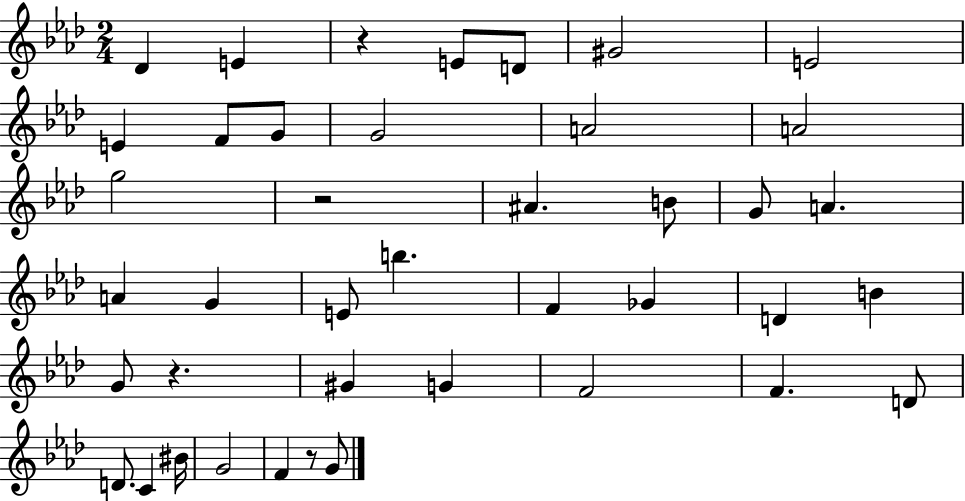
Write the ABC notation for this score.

X:1
T:
M:2/4
L:1/8
K:Ab
D2 =E2 | z2 =E =D | ^G4 | =E4 |
=E2 F G | G4 | =A4 | =A4 |
g4 | z4 | ^A3 =B | G =A3 |
=A2 G2 | =E =b3 | F2 _G2 | =D2 =B2 |
G z3 | ^G2 =G2 | F4 | F3 =D |
=D3/2 C2 ^B/2 | G4 | F2 z G |]